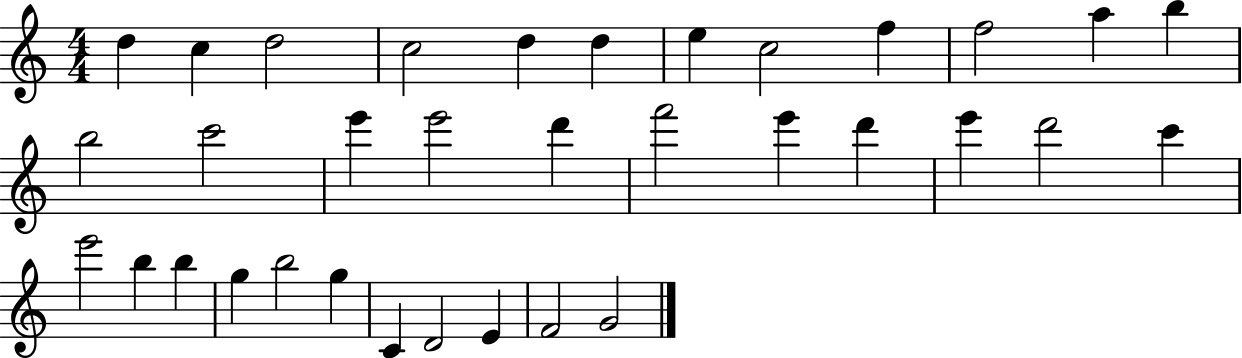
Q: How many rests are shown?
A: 0